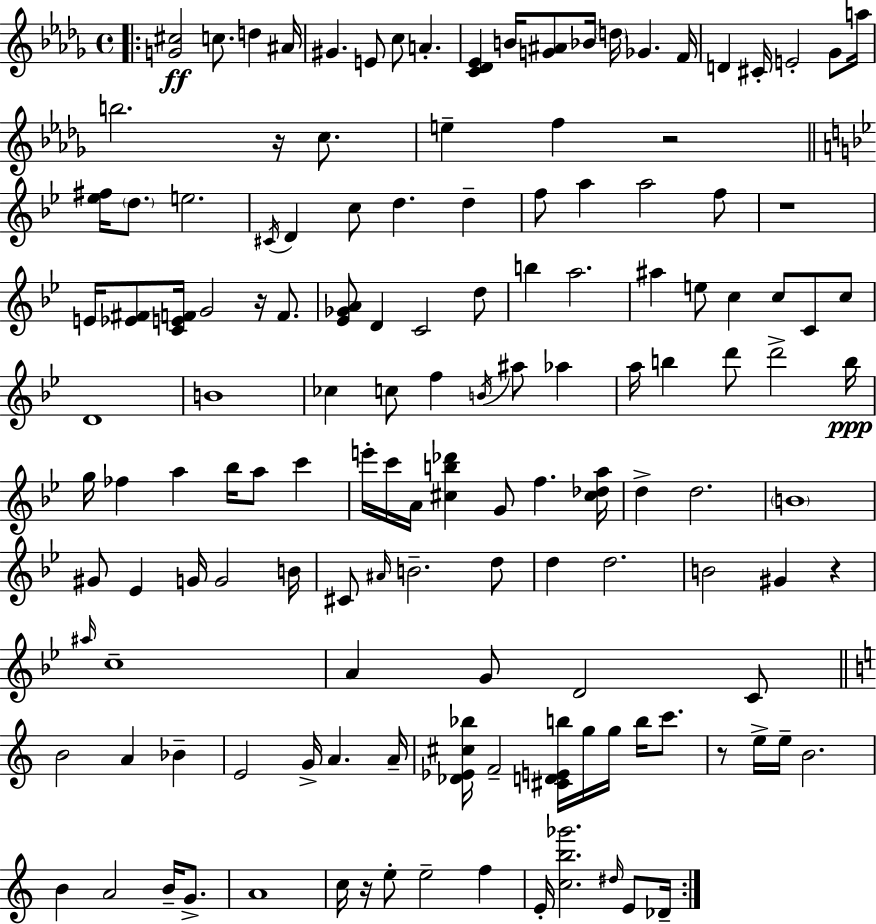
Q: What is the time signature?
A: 4/4